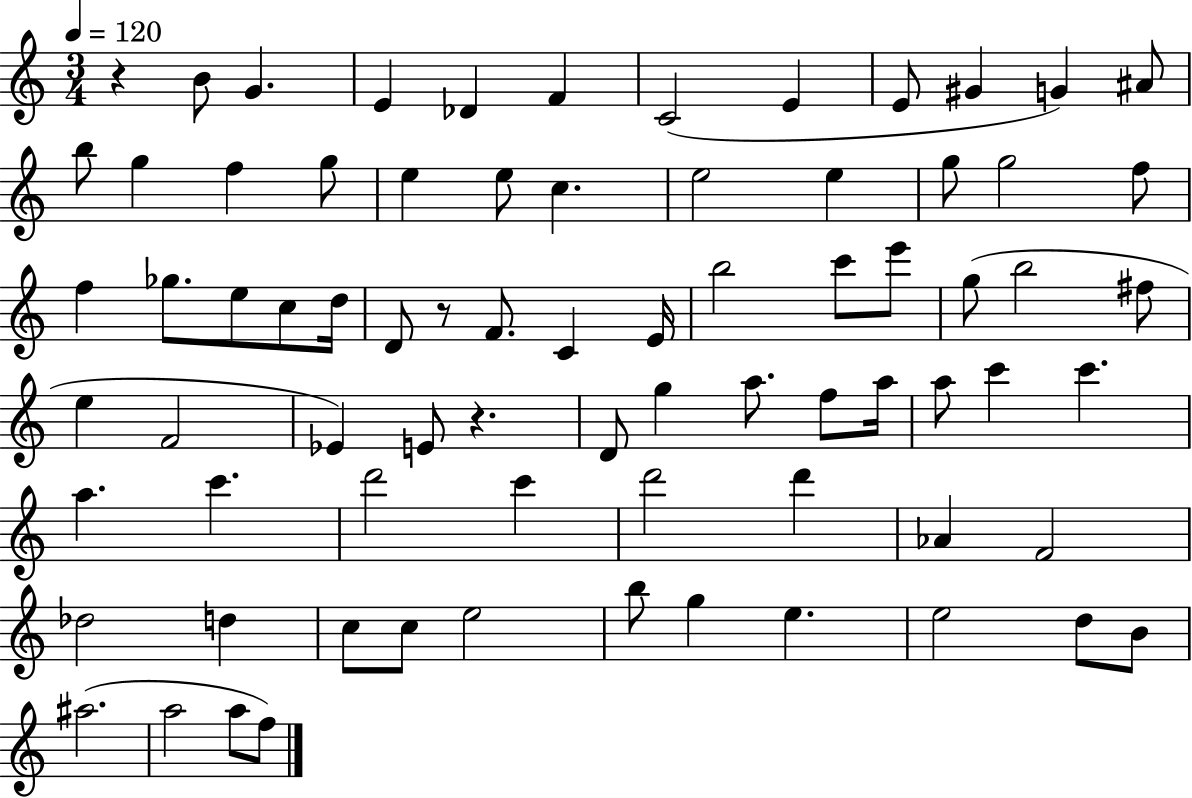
{
  \clef treble
  \numericTimeSignature
  \time 3/4
  \key c \major
  \tempo 4 = 120
  r4 b'8 g'4. | e'4 des'4 f'4 | c'2( e'4 | e'8 gis'4 g'4) ais'8 | \break b''8 g''4 f''4 g''8 | e''4 e''8 c''4. | e''2 e''4 | g''8 g''2 f''8 | \break f''4 ges''8. e''8 c''8 d''16 | d'8 r8 f'8. c'4 e'16 | b''2 c'''8 e'''8 | g''8( b''2 fis''8 | \break e''4 f'2 | ees'4) e'8 r4. | d'8 g''4 a''8. f''8 a''16 | a''8 c'''4 c'''4. | \break a''4. c'''4. | d'''2 c'''4 | d'''2 d'''4 | aes'4 f'2 | \break des''2 d''4 | c''8 c''8 e''2 | b''8 g''4 e''4. | e''2 d''8 b'8 | \break ais''2.( | a''2 a''8 f''8) | \bar "|."
}